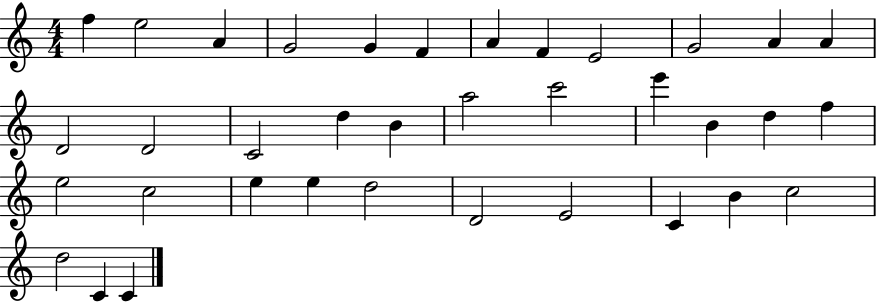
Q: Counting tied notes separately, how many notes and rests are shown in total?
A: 36